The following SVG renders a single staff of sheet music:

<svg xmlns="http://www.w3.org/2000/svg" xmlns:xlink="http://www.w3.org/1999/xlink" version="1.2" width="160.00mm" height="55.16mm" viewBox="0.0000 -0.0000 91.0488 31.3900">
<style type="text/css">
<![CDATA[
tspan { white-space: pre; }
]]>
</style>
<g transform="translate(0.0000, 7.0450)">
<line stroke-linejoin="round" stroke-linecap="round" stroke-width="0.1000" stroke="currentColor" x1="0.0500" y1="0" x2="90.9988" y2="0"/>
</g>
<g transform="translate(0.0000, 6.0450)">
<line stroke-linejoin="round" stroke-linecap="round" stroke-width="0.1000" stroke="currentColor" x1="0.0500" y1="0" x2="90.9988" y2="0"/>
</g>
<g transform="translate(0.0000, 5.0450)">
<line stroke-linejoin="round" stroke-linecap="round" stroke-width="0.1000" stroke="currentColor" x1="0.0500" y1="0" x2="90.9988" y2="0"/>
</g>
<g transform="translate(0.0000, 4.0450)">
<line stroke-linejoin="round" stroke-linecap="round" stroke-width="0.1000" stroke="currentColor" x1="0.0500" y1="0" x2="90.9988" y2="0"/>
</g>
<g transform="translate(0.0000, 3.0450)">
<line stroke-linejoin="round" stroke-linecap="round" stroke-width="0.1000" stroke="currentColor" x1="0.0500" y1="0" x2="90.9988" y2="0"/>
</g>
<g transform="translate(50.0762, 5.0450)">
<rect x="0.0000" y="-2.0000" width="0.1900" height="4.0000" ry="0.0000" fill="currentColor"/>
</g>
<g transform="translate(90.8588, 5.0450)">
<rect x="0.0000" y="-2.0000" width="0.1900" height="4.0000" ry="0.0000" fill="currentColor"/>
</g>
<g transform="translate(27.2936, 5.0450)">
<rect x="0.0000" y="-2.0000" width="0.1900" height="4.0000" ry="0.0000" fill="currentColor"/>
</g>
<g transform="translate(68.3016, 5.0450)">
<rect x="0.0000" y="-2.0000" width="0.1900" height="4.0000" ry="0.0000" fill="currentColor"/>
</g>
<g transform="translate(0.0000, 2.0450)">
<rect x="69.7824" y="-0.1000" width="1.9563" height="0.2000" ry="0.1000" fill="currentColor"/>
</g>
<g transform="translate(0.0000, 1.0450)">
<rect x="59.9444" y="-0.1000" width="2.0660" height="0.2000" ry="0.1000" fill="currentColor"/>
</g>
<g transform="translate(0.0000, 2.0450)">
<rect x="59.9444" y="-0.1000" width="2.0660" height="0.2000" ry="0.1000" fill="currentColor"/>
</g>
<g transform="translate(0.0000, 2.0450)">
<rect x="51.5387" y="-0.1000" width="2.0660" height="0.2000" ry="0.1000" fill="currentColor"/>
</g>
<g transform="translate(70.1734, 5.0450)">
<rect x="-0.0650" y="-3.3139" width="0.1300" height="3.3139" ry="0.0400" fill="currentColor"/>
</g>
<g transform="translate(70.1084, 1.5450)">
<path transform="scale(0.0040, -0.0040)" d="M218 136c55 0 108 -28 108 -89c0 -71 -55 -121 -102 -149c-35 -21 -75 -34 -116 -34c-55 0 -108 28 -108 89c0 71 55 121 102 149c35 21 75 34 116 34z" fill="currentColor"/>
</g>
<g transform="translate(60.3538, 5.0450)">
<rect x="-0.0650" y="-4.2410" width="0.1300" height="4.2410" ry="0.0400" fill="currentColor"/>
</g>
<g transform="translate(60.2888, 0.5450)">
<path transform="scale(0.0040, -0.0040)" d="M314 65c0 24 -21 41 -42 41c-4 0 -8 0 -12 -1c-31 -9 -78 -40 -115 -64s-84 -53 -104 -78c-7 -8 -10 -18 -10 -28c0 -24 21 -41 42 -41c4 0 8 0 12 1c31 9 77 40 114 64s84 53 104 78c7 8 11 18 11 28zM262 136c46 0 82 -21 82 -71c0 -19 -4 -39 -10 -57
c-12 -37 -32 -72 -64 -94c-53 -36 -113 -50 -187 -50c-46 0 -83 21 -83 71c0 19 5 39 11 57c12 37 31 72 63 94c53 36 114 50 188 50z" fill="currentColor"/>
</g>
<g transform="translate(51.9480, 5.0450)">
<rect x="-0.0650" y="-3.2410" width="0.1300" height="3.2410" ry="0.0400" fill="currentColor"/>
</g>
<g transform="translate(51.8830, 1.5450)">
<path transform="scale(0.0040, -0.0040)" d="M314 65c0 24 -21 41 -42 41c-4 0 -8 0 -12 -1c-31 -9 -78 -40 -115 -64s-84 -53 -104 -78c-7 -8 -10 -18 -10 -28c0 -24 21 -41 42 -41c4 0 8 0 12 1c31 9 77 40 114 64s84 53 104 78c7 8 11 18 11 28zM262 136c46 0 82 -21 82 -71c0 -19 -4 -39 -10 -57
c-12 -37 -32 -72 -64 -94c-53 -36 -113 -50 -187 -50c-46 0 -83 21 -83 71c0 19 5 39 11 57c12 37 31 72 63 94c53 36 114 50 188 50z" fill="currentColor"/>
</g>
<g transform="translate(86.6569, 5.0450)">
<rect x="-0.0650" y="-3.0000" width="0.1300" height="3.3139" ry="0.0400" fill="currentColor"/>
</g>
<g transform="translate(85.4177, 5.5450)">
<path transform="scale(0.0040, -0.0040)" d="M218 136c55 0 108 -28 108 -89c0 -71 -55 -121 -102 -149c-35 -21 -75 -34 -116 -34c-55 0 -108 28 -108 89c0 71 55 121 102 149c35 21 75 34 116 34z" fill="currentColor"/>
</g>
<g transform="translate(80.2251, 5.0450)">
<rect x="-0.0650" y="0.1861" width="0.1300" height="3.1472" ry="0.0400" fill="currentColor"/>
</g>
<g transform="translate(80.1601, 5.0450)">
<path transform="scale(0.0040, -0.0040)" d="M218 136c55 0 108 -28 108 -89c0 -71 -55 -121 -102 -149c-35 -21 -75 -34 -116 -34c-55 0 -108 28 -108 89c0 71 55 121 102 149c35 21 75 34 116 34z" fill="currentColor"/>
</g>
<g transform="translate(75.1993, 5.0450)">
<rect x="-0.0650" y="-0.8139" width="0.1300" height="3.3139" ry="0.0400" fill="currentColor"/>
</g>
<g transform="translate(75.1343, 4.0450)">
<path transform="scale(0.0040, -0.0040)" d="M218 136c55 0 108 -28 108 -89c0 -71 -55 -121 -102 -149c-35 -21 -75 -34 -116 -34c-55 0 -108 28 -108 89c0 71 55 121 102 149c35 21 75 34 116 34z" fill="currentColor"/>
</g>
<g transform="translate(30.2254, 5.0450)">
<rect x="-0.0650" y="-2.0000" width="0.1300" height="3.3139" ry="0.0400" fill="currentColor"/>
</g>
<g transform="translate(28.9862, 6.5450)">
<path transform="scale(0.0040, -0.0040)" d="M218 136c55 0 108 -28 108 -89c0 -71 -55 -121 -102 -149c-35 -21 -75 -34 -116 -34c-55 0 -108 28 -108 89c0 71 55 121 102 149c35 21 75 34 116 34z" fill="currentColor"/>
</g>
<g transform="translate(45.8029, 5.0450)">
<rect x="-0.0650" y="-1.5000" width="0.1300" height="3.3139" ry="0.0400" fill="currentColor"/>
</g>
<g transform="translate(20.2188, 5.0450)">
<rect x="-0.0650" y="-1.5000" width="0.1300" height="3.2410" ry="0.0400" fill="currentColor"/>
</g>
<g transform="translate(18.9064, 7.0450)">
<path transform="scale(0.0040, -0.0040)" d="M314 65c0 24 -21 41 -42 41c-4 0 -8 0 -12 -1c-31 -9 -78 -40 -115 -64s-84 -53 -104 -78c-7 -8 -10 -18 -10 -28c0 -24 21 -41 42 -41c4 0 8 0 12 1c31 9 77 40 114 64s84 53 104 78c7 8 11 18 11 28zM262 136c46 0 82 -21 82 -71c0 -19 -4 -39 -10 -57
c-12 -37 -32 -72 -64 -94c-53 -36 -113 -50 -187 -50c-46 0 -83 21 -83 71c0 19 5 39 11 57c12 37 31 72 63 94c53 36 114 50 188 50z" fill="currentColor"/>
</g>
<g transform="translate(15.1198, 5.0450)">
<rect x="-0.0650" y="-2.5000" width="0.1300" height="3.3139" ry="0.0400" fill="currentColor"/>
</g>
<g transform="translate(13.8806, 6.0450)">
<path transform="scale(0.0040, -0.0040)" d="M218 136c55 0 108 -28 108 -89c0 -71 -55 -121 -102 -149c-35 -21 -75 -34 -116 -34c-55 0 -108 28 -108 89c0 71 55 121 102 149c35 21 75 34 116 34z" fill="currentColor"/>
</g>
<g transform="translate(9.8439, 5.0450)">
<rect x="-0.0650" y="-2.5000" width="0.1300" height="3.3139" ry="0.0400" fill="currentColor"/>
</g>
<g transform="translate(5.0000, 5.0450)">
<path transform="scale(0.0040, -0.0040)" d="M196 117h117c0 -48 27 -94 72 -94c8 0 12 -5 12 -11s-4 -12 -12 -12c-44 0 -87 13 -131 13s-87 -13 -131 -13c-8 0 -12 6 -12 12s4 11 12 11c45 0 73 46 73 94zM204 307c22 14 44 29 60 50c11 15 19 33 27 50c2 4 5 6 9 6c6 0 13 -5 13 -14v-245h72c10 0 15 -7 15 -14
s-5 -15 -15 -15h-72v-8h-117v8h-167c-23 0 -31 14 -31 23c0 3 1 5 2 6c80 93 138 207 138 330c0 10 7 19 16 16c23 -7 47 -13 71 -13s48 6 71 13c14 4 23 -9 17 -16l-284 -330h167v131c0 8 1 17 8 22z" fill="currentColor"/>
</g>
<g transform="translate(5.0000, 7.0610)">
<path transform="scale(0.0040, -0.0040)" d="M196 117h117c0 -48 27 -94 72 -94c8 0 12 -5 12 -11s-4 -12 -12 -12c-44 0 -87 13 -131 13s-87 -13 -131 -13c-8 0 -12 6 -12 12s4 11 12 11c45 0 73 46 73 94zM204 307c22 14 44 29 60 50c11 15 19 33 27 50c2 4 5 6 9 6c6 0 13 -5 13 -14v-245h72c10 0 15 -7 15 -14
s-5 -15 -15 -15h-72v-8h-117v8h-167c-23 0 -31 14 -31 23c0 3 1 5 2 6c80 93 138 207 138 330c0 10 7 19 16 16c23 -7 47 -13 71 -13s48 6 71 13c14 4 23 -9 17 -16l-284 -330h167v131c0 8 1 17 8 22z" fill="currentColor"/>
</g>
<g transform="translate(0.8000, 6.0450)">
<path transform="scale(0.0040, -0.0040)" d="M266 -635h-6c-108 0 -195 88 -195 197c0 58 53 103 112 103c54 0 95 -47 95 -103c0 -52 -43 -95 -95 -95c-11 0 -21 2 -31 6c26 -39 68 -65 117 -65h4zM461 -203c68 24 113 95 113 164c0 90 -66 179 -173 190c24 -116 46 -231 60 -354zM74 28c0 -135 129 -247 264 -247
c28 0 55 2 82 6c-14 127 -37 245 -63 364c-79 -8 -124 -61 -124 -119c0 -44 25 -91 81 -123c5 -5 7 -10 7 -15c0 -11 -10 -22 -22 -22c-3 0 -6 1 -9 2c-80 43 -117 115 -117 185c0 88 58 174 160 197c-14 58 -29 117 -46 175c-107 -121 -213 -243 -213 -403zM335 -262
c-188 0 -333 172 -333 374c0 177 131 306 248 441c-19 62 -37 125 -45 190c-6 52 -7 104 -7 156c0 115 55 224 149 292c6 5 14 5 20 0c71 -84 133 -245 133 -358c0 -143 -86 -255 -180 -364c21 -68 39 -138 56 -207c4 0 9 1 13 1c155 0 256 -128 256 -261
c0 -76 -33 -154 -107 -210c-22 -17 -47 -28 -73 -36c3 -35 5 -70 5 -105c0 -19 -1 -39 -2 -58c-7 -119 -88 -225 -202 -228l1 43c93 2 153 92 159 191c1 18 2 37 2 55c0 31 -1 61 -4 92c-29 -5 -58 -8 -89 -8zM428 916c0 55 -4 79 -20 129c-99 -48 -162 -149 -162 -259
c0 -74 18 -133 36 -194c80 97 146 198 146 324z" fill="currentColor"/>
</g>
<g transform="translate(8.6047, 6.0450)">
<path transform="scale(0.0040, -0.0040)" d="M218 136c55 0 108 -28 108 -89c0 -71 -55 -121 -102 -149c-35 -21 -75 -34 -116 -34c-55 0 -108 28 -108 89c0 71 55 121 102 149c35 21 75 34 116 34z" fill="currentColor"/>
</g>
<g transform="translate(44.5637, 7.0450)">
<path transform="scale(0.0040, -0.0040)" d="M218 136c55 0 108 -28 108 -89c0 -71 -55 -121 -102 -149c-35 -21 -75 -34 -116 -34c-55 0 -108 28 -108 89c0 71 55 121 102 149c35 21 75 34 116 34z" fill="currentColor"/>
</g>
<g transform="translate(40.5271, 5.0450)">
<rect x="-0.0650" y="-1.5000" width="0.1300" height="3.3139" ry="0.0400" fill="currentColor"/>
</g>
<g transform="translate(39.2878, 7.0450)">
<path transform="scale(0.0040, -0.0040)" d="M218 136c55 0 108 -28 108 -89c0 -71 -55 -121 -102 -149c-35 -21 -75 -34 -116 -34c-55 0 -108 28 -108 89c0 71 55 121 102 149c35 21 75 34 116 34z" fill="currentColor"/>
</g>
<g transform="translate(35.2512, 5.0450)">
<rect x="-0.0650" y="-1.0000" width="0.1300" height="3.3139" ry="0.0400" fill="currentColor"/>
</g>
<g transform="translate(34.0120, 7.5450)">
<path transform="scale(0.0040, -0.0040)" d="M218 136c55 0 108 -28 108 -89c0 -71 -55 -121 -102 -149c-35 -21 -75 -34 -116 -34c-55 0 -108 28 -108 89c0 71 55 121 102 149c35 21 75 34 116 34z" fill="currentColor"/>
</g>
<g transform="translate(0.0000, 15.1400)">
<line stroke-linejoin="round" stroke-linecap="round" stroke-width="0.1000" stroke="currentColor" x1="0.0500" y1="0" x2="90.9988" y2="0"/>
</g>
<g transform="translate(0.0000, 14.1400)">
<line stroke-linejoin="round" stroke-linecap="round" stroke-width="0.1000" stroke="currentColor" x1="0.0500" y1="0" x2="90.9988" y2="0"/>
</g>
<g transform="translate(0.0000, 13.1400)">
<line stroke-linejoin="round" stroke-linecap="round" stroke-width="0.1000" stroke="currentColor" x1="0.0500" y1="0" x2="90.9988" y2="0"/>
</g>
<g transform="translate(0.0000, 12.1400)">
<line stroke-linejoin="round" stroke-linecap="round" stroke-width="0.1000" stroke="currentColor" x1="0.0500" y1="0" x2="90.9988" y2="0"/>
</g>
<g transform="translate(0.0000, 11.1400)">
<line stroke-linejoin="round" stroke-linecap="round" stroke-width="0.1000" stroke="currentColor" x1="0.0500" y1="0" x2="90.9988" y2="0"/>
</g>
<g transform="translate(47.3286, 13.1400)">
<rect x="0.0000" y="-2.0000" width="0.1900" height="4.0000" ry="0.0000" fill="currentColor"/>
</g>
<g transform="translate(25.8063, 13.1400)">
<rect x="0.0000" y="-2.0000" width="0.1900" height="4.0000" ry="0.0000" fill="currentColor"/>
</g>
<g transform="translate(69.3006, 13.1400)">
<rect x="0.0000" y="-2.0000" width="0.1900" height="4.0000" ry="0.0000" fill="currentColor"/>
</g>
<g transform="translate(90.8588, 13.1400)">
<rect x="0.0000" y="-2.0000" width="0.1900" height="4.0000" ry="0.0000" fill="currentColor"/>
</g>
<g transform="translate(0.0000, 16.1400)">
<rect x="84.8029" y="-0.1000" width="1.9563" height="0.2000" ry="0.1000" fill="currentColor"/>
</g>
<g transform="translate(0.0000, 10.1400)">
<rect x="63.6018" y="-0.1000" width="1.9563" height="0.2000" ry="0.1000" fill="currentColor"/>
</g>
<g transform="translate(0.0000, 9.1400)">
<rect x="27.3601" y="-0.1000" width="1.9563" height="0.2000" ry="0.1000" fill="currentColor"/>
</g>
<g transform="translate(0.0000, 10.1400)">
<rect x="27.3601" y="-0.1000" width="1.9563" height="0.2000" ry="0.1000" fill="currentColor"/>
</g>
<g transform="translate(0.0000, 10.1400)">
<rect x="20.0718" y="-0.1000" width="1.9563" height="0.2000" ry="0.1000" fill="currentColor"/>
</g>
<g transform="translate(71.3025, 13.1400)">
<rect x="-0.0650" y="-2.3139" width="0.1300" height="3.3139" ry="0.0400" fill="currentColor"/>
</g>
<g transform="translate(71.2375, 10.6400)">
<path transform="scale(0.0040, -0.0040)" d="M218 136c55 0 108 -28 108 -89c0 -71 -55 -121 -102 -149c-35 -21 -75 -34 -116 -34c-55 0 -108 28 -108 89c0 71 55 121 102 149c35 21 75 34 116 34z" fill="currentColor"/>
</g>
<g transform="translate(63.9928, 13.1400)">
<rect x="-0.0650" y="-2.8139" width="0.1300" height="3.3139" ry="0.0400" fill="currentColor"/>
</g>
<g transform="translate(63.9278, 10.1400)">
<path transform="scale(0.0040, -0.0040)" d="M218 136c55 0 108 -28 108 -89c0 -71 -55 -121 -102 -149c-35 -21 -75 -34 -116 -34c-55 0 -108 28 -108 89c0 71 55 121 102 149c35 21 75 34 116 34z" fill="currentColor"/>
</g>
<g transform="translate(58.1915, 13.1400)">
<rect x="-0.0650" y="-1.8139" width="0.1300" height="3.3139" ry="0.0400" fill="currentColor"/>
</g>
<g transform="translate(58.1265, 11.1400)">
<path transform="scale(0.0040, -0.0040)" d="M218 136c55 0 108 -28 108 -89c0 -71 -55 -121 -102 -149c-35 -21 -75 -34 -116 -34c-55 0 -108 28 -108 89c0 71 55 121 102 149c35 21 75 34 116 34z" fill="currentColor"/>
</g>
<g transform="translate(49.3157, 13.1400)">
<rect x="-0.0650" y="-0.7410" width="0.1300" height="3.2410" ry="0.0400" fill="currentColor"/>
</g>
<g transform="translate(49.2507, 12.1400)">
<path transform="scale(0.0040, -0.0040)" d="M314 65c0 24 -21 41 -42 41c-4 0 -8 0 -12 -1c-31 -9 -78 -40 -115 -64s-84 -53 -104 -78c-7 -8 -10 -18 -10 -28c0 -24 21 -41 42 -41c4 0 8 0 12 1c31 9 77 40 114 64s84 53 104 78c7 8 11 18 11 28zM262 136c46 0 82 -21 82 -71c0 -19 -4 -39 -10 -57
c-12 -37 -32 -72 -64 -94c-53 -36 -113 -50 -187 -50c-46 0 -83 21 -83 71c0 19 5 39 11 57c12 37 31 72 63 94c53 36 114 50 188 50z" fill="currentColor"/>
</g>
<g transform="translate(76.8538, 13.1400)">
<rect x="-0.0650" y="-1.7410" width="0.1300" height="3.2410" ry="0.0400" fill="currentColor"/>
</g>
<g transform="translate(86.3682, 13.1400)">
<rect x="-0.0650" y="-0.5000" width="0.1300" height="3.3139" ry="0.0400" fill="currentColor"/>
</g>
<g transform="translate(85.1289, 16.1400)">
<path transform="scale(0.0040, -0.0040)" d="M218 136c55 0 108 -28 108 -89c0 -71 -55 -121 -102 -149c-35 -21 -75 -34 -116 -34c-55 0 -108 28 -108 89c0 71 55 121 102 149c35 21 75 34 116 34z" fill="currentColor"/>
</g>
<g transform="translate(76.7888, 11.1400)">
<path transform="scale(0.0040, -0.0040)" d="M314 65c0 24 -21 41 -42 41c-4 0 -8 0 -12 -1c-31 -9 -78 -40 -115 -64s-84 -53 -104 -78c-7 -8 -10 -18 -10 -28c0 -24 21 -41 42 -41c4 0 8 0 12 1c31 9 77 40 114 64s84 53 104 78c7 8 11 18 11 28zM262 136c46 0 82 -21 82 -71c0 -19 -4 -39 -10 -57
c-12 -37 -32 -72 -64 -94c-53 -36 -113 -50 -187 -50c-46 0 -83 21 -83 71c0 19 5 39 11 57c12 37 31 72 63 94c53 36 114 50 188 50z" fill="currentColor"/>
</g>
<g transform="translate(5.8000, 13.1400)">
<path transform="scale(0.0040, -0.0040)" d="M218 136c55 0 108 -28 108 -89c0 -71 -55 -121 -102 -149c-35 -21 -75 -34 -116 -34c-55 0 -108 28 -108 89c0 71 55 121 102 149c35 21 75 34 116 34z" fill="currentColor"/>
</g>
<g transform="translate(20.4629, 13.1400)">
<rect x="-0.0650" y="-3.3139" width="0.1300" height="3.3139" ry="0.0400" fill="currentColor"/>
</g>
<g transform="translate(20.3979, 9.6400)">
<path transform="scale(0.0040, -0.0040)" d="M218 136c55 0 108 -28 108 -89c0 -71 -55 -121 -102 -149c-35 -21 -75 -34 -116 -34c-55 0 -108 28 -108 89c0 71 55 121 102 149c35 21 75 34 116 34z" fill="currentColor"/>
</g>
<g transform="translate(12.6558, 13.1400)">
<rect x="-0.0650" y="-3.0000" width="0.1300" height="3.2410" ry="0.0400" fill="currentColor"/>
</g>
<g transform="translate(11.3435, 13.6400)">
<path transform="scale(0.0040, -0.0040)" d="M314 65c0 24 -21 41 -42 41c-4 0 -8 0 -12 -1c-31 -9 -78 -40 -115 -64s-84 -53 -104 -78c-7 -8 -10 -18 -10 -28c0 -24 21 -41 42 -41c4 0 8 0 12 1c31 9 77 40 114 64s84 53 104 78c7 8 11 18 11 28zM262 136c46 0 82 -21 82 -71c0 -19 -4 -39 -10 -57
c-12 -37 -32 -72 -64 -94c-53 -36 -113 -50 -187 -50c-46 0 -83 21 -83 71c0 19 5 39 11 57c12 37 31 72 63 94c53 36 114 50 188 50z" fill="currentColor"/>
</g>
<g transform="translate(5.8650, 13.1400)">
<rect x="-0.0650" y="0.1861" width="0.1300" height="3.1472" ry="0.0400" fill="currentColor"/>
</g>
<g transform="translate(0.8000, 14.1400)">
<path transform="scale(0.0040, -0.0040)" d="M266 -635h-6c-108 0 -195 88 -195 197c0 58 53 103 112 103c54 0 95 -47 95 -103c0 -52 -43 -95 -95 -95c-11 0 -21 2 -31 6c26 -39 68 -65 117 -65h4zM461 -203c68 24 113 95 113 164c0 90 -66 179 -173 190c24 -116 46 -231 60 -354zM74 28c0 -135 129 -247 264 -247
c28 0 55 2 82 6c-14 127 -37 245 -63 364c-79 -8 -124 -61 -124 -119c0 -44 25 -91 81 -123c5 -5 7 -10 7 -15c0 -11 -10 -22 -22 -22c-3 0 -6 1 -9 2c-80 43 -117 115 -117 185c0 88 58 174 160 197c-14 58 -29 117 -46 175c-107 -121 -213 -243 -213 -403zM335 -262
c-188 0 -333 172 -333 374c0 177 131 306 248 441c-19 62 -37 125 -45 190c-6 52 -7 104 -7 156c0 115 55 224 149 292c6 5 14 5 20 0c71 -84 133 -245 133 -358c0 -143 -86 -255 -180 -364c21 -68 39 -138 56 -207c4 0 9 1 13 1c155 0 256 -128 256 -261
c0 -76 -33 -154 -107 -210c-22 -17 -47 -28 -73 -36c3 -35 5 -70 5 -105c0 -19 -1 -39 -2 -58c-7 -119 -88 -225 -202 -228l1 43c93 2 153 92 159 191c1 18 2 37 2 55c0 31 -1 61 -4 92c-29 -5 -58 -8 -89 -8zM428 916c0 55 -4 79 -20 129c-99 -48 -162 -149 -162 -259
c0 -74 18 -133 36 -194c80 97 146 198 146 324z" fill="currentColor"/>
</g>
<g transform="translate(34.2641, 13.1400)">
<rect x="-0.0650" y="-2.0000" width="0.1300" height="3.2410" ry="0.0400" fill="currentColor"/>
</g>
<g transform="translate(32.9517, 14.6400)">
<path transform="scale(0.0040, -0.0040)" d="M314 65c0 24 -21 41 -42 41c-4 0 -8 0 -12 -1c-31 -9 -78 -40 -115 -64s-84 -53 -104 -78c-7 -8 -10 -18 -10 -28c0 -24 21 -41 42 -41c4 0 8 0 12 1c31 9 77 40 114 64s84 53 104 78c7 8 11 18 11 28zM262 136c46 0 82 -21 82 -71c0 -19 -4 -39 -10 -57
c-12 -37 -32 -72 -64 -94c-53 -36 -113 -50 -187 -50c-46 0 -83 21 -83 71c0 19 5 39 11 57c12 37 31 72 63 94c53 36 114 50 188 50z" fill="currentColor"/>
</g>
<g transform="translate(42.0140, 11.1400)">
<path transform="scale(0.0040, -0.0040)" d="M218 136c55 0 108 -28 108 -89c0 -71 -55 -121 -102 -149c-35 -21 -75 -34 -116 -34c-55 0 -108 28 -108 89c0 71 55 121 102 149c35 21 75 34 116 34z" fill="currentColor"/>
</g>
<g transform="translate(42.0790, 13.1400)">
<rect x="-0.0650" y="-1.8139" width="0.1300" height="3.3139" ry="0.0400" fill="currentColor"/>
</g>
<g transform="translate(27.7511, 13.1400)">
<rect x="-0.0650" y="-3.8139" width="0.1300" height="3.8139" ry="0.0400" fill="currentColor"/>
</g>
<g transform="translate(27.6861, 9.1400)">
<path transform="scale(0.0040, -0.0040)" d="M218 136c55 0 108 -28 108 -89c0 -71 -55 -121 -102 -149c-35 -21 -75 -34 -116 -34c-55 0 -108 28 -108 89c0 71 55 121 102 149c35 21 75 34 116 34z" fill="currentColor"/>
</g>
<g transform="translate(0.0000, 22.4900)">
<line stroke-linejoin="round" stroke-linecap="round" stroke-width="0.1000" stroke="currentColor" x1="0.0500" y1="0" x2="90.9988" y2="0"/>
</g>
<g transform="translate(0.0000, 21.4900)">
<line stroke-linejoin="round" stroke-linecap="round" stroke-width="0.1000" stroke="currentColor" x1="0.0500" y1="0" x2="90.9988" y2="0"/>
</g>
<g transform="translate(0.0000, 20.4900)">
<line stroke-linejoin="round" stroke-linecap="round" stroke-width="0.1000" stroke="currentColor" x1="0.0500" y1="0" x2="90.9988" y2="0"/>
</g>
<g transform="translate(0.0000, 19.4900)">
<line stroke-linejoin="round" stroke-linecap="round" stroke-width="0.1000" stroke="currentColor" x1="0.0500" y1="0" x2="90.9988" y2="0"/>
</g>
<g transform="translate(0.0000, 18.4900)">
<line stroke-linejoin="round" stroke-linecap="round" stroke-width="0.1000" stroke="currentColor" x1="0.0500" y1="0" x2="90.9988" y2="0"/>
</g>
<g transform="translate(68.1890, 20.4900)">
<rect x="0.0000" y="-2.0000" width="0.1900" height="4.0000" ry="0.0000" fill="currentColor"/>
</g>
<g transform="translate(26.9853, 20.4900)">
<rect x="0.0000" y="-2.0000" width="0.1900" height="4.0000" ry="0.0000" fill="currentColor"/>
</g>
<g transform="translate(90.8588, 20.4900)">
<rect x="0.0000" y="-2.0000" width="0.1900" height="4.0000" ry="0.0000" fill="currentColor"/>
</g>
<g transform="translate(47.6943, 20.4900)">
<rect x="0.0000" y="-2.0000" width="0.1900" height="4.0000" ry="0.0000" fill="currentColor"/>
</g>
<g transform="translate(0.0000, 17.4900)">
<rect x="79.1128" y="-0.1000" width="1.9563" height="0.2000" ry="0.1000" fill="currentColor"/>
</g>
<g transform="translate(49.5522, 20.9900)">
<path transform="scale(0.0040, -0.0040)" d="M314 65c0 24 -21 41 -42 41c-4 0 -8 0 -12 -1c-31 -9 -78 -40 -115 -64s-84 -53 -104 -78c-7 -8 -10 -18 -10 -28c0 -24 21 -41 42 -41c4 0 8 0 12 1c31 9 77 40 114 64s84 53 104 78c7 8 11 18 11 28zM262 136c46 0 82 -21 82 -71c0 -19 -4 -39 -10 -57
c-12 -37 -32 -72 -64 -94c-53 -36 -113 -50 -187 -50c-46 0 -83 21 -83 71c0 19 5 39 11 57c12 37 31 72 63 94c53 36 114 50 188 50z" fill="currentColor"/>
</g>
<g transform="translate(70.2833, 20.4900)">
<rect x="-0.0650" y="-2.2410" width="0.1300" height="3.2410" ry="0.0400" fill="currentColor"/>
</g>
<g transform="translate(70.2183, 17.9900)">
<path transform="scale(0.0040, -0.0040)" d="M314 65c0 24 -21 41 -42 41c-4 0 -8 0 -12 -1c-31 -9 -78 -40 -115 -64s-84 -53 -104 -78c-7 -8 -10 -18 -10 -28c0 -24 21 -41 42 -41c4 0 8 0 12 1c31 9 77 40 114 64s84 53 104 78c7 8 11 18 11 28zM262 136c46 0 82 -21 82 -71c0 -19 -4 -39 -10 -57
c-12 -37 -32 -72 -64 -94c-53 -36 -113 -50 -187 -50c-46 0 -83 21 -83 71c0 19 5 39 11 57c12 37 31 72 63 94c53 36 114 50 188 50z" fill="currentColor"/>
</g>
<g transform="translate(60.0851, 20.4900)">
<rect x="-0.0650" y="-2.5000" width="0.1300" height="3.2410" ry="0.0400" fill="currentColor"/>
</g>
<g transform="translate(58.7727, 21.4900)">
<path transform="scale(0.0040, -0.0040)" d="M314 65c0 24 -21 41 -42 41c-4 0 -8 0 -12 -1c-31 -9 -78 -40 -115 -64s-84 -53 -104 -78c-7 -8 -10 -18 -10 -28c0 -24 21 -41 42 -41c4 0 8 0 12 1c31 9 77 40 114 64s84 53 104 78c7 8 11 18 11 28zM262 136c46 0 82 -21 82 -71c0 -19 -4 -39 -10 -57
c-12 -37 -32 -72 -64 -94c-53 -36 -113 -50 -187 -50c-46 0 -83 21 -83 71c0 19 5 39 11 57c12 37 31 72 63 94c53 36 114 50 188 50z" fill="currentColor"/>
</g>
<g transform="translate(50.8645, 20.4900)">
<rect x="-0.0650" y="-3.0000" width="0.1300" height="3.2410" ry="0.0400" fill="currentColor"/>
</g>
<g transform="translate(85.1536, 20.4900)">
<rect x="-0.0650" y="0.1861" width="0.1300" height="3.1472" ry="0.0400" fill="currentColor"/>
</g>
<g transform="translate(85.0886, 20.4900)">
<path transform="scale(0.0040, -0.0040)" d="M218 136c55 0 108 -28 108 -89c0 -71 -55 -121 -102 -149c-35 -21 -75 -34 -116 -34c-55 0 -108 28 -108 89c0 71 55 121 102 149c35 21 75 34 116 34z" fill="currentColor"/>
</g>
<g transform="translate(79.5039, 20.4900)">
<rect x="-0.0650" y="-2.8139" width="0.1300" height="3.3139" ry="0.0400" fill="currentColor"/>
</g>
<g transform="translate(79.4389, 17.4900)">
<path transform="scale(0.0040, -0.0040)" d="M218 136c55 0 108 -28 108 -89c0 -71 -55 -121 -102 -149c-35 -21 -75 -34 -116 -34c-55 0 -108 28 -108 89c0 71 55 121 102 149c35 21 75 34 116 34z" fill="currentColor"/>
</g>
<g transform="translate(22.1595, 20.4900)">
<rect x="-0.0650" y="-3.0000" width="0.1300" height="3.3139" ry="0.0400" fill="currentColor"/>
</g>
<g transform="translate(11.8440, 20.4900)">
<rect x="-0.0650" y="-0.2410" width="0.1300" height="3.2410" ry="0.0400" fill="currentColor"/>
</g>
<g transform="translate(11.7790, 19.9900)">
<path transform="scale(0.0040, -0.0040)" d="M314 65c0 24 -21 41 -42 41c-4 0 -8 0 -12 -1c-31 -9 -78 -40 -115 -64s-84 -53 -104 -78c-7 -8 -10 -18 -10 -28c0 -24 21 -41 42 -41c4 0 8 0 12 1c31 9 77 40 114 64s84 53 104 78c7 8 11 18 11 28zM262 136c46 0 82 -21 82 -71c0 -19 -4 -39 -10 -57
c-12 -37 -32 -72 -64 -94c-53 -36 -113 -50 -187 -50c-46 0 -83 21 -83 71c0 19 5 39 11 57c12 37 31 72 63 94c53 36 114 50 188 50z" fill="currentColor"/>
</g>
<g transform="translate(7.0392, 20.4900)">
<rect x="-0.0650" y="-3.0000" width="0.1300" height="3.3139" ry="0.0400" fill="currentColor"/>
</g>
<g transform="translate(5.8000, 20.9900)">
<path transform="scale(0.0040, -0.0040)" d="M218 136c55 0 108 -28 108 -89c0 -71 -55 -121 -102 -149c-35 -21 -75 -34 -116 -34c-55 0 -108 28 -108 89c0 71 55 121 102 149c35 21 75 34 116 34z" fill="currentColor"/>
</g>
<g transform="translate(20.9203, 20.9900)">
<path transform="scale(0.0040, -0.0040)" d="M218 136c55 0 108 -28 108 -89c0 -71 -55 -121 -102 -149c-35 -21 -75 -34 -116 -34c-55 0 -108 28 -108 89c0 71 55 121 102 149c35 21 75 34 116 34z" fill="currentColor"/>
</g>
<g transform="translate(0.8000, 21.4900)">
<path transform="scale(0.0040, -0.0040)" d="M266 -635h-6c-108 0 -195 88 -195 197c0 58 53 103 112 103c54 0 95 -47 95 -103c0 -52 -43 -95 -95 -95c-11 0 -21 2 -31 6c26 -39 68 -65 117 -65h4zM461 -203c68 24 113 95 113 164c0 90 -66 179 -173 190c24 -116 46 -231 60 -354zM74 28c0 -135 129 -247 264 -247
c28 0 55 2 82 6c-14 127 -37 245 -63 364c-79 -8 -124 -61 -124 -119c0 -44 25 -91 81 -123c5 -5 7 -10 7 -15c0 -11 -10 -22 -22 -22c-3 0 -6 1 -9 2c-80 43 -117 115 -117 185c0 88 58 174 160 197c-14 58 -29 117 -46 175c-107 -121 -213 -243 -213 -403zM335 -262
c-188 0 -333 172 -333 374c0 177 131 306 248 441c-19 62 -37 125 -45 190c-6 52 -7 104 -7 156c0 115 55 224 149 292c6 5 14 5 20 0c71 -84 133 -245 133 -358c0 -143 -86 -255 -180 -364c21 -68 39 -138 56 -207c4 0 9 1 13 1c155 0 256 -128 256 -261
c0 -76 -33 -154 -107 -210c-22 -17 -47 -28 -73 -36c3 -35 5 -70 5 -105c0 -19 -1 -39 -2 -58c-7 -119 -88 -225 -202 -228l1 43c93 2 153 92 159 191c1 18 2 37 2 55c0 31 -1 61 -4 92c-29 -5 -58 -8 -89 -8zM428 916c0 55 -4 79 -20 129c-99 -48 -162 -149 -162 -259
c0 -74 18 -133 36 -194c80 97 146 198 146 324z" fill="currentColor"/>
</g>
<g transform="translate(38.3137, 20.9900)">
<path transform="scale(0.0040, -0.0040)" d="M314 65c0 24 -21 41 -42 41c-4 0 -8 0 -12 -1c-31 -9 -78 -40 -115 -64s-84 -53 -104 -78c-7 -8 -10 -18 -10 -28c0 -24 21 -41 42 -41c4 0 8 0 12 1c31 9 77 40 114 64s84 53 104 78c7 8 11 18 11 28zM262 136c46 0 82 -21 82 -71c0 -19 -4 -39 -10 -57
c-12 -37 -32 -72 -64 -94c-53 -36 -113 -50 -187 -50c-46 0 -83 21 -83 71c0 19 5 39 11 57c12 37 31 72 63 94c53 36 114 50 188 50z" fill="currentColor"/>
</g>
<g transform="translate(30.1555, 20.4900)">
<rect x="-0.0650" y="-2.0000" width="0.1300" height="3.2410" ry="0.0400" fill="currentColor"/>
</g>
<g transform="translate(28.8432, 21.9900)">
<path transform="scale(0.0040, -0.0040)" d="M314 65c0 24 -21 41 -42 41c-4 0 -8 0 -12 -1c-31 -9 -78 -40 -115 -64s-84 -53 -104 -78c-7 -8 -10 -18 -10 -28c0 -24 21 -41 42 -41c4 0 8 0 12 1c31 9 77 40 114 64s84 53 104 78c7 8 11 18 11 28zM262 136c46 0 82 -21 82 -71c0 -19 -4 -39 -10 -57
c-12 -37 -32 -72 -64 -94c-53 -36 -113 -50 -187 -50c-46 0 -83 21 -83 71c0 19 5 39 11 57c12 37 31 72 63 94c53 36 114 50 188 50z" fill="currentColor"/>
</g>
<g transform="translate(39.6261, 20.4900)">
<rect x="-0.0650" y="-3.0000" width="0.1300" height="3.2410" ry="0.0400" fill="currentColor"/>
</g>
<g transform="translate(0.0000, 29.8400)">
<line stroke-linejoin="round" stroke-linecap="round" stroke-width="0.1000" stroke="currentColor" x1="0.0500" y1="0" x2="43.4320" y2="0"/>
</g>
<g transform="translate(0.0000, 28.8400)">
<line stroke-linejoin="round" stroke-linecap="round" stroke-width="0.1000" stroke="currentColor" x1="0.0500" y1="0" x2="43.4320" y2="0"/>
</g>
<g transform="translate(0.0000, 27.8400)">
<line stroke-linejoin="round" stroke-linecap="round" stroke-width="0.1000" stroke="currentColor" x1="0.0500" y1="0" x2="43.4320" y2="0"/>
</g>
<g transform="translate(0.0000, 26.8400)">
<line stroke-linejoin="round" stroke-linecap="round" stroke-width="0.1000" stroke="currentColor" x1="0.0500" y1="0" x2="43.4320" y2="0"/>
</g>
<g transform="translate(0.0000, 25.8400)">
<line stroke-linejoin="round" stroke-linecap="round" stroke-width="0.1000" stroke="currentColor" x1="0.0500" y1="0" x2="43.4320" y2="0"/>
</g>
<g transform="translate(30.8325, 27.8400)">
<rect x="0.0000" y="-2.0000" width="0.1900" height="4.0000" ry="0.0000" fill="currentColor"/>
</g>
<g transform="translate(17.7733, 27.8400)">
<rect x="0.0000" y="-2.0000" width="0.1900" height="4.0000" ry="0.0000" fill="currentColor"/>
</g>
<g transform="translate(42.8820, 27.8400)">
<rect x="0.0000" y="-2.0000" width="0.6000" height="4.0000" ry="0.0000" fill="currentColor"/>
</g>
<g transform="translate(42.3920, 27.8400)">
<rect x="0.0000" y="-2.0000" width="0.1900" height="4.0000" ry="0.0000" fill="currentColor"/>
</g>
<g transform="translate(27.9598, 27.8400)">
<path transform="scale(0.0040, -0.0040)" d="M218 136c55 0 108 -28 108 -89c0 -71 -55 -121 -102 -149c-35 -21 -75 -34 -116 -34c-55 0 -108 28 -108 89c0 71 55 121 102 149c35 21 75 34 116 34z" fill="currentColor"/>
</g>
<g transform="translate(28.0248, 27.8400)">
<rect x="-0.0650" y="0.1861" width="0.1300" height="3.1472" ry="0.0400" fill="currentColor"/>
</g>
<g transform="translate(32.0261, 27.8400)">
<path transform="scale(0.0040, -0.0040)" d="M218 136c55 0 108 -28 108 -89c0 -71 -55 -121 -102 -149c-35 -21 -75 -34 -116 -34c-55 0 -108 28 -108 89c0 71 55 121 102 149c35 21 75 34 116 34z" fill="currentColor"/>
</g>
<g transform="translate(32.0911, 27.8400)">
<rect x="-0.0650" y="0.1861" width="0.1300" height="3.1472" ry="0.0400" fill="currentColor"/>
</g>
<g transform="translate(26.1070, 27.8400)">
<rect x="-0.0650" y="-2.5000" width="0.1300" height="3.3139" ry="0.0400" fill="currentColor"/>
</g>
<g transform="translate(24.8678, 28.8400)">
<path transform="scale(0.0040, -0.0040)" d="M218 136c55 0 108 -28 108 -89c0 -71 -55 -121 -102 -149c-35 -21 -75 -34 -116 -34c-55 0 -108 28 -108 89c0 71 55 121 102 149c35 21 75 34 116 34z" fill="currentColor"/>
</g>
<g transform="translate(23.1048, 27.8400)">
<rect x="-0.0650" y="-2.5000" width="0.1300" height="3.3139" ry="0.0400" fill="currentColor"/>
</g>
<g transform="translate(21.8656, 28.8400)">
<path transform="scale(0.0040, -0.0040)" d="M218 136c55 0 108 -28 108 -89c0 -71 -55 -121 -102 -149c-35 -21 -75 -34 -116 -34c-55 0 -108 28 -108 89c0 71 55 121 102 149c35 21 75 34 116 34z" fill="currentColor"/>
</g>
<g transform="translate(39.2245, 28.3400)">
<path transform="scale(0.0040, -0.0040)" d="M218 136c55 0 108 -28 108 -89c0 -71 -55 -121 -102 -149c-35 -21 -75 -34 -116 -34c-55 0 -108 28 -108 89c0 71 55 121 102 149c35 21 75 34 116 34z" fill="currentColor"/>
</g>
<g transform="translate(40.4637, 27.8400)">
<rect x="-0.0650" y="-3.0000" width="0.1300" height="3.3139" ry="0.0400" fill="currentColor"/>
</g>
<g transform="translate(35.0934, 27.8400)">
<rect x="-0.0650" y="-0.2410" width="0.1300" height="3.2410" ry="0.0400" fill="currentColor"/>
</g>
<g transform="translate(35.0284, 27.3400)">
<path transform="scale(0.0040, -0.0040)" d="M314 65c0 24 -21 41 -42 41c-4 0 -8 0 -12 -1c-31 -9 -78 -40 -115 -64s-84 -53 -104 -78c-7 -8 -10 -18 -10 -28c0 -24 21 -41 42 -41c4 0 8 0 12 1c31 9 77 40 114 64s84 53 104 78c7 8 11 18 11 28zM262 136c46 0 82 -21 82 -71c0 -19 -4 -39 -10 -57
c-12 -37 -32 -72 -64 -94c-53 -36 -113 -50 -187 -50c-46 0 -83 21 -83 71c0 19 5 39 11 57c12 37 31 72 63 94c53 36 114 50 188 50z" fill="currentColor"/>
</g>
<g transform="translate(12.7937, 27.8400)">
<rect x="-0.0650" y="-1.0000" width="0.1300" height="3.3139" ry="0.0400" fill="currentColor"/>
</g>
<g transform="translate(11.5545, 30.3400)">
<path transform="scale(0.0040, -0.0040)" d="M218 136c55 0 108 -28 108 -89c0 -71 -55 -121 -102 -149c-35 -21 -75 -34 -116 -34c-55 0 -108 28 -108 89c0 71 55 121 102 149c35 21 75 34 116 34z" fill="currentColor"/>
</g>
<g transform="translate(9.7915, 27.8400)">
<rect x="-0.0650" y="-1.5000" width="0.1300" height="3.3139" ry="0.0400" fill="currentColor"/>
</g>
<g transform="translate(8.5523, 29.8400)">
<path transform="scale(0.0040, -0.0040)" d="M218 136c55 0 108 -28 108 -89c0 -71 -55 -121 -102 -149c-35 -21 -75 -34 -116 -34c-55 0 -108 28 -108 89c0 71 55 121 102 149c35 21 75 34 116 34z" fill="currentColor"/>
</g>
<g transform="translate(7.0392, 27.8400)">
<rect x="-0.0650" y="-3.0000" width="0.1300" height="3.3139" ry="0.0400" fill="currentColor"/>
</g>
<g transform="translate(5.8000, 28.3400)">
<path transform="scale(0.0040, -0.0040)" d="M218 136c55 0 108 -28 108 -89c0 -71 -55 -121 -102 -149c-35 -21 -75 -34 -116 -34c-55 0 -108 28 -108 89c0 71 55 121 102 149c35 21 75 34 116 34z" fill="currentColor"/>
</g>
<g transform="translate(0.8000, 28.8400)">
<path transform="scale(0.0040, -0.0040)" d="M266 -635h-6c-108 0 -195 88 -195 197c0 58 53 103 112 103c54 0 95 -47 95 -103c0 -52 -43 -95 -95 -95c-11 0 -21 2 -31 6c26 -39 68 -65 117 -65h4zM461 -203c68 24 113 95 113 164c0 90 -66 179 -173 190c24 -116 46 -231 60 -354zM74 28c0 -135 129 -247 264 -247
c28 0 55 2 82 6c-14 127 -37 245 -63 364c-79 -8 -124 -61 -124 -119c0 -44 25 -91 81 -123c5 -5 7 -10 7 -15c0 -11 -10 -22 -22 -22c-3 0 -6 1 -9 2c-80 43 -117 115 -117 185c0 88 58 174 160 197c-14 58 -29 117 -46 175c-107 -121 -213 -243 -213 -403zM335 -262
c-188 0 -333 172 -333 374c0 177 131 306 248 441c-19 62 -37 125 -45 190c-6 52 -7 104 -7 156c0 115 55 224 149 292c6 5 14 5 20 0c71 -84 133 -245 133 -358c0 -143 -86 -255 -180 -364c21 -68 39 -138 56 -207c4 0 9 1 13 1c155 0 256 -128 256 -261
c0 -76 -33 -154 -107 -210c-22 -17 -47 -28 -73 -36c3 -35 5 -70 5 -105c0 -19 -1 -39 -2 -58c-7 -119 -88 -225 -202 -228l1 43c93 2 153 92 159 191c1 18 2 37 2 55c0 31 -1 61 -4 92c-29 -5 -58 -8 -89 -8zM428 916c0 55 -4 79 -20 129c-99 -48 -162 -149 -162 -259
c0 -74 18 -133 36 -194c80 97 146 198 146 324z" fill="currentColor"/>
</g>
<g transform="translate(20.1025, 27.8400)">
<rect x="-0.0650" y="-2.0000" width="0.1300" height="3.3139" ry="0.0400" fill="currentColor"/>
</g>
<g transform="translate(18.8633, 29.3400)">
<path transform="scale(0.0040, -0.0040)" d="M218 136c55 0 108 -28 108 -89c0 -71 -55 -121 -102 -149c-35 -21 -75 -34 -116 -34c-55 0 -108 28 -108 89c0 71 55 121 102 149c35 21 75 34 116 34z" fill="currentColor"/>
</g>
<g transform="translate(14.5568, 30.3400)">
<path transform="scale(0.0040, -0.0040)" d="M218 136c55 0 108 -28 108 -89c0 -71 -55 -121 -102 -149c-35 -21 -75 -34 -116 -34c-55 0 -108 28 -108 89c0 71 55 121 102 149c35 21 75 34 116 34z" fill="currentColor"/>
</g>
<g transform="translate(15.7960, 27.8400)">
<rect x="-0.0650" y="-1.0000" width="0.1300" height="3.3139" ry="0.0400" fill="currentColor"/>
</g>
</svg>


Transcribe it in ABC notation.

X:1
T:
M:4/4
L:1/8
K:C
G2 G2 E4 | F2 D2 E2 E2 | b4 d'4 | b2 d2 B2 A2 |
B2 A4 b2 | c'2 F4 f2 | d4 f2 a2 | g2 f4 C2 |
A2 c4 A2 | F4 A4 | A4 G4 | g4 a2 B2 |
A2 E2 D2 D2 | F2 G2 G2 B2 | B2 c4 A2 |]